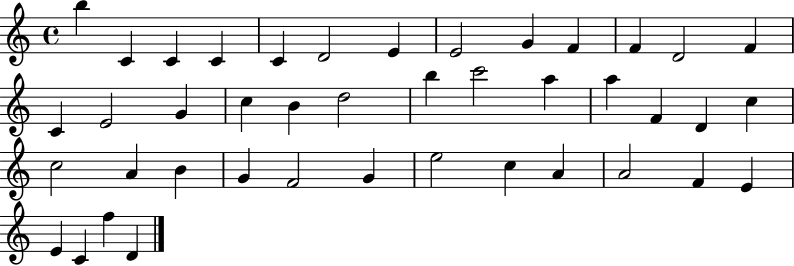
B5/q C4/q C4/q C4/q C4/q D4/h E4/q E4/h G4/q F4/q F4/q D4/h F4/q C4/q E4/h G4/q C5/q B4/q D5/h B5/q C6/h A5/q A5/q F4/q D4/q C5/q C5/h A4/q B4/q G4/q F4/h G4/q E5/h C5/q A4/q A4/h F4/q E4/q E4/q C4/q F5/q D4/q